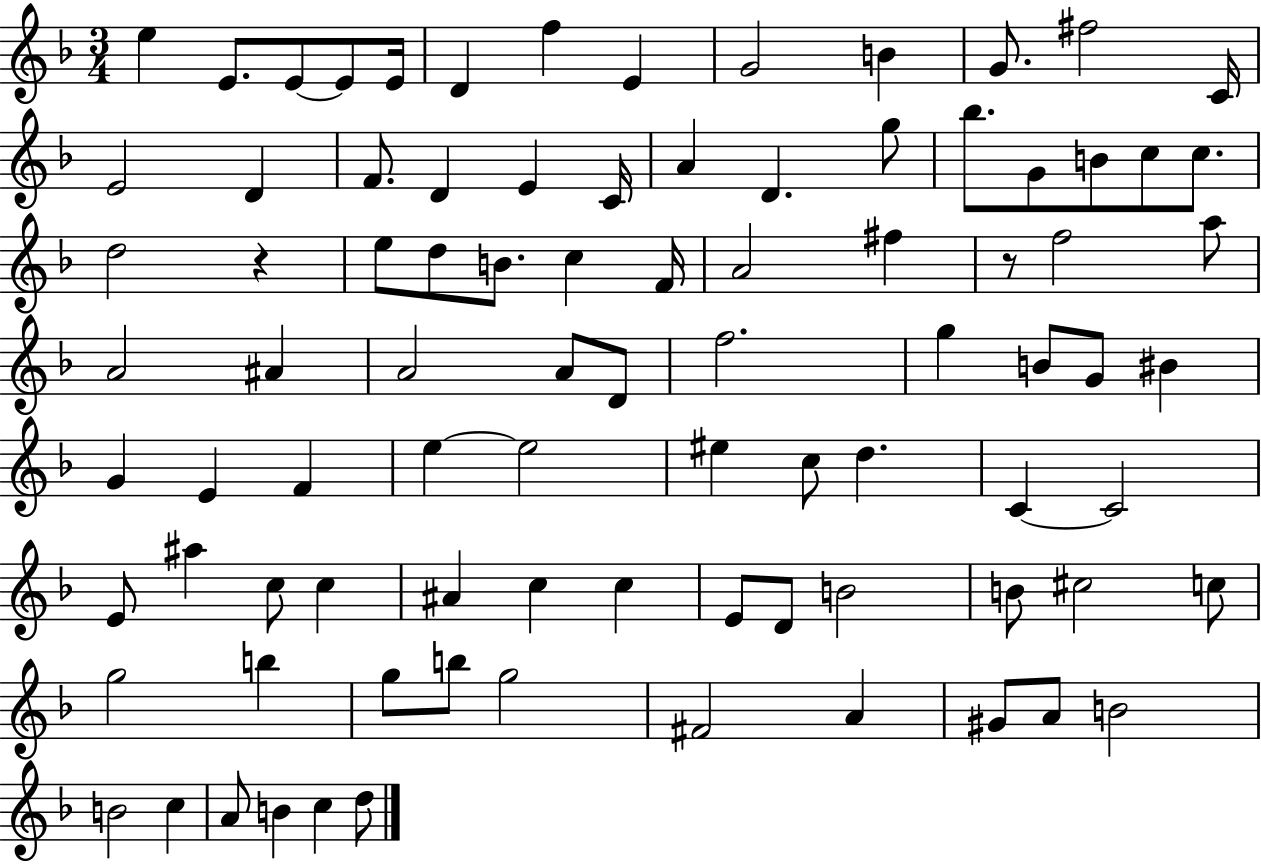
{
  \clef treble
  \numericTimeSignature
  \time 3/4
  \key f \major
  e''4 e'8. e'8~ e'8 e'16 | d'4 f''4 e'4 | g'2 b'4 | g'8. fis''2 c'16 | \break e'2 d'4 | f'8. d'4 e'4 c'16 | a'4 d'4. g''8 | bes''8. g'8 b'8 c''8 c''8. | \break d''2 r4 | e''8 d''8 b'8. c''4 f'16 | a'2 fis''4 | r8 f''2 a''8 | \break a'2 ais'4 | a'2 a'8 d'8 | f''2. | g''4 b'8 g'8 bis'4 | \break g'4 e'4 f'4 | e''4~ e''2 | eis''4 c''8 d''4. | c'4~ c'2 | \break e'8 ais''4 c''8 c''4 | ais'4 c''4 c''4 | e'8 d'8 b'2 | b'8 cis''2 c''8 | \break g''2 b''4 | g''8 b''8 g''2 | fis'2 a'4 | gis'8 a'8 b'2 | \break b'2 c''4 | a'8 b'4 c''4 d''8 | \bar "|."
}